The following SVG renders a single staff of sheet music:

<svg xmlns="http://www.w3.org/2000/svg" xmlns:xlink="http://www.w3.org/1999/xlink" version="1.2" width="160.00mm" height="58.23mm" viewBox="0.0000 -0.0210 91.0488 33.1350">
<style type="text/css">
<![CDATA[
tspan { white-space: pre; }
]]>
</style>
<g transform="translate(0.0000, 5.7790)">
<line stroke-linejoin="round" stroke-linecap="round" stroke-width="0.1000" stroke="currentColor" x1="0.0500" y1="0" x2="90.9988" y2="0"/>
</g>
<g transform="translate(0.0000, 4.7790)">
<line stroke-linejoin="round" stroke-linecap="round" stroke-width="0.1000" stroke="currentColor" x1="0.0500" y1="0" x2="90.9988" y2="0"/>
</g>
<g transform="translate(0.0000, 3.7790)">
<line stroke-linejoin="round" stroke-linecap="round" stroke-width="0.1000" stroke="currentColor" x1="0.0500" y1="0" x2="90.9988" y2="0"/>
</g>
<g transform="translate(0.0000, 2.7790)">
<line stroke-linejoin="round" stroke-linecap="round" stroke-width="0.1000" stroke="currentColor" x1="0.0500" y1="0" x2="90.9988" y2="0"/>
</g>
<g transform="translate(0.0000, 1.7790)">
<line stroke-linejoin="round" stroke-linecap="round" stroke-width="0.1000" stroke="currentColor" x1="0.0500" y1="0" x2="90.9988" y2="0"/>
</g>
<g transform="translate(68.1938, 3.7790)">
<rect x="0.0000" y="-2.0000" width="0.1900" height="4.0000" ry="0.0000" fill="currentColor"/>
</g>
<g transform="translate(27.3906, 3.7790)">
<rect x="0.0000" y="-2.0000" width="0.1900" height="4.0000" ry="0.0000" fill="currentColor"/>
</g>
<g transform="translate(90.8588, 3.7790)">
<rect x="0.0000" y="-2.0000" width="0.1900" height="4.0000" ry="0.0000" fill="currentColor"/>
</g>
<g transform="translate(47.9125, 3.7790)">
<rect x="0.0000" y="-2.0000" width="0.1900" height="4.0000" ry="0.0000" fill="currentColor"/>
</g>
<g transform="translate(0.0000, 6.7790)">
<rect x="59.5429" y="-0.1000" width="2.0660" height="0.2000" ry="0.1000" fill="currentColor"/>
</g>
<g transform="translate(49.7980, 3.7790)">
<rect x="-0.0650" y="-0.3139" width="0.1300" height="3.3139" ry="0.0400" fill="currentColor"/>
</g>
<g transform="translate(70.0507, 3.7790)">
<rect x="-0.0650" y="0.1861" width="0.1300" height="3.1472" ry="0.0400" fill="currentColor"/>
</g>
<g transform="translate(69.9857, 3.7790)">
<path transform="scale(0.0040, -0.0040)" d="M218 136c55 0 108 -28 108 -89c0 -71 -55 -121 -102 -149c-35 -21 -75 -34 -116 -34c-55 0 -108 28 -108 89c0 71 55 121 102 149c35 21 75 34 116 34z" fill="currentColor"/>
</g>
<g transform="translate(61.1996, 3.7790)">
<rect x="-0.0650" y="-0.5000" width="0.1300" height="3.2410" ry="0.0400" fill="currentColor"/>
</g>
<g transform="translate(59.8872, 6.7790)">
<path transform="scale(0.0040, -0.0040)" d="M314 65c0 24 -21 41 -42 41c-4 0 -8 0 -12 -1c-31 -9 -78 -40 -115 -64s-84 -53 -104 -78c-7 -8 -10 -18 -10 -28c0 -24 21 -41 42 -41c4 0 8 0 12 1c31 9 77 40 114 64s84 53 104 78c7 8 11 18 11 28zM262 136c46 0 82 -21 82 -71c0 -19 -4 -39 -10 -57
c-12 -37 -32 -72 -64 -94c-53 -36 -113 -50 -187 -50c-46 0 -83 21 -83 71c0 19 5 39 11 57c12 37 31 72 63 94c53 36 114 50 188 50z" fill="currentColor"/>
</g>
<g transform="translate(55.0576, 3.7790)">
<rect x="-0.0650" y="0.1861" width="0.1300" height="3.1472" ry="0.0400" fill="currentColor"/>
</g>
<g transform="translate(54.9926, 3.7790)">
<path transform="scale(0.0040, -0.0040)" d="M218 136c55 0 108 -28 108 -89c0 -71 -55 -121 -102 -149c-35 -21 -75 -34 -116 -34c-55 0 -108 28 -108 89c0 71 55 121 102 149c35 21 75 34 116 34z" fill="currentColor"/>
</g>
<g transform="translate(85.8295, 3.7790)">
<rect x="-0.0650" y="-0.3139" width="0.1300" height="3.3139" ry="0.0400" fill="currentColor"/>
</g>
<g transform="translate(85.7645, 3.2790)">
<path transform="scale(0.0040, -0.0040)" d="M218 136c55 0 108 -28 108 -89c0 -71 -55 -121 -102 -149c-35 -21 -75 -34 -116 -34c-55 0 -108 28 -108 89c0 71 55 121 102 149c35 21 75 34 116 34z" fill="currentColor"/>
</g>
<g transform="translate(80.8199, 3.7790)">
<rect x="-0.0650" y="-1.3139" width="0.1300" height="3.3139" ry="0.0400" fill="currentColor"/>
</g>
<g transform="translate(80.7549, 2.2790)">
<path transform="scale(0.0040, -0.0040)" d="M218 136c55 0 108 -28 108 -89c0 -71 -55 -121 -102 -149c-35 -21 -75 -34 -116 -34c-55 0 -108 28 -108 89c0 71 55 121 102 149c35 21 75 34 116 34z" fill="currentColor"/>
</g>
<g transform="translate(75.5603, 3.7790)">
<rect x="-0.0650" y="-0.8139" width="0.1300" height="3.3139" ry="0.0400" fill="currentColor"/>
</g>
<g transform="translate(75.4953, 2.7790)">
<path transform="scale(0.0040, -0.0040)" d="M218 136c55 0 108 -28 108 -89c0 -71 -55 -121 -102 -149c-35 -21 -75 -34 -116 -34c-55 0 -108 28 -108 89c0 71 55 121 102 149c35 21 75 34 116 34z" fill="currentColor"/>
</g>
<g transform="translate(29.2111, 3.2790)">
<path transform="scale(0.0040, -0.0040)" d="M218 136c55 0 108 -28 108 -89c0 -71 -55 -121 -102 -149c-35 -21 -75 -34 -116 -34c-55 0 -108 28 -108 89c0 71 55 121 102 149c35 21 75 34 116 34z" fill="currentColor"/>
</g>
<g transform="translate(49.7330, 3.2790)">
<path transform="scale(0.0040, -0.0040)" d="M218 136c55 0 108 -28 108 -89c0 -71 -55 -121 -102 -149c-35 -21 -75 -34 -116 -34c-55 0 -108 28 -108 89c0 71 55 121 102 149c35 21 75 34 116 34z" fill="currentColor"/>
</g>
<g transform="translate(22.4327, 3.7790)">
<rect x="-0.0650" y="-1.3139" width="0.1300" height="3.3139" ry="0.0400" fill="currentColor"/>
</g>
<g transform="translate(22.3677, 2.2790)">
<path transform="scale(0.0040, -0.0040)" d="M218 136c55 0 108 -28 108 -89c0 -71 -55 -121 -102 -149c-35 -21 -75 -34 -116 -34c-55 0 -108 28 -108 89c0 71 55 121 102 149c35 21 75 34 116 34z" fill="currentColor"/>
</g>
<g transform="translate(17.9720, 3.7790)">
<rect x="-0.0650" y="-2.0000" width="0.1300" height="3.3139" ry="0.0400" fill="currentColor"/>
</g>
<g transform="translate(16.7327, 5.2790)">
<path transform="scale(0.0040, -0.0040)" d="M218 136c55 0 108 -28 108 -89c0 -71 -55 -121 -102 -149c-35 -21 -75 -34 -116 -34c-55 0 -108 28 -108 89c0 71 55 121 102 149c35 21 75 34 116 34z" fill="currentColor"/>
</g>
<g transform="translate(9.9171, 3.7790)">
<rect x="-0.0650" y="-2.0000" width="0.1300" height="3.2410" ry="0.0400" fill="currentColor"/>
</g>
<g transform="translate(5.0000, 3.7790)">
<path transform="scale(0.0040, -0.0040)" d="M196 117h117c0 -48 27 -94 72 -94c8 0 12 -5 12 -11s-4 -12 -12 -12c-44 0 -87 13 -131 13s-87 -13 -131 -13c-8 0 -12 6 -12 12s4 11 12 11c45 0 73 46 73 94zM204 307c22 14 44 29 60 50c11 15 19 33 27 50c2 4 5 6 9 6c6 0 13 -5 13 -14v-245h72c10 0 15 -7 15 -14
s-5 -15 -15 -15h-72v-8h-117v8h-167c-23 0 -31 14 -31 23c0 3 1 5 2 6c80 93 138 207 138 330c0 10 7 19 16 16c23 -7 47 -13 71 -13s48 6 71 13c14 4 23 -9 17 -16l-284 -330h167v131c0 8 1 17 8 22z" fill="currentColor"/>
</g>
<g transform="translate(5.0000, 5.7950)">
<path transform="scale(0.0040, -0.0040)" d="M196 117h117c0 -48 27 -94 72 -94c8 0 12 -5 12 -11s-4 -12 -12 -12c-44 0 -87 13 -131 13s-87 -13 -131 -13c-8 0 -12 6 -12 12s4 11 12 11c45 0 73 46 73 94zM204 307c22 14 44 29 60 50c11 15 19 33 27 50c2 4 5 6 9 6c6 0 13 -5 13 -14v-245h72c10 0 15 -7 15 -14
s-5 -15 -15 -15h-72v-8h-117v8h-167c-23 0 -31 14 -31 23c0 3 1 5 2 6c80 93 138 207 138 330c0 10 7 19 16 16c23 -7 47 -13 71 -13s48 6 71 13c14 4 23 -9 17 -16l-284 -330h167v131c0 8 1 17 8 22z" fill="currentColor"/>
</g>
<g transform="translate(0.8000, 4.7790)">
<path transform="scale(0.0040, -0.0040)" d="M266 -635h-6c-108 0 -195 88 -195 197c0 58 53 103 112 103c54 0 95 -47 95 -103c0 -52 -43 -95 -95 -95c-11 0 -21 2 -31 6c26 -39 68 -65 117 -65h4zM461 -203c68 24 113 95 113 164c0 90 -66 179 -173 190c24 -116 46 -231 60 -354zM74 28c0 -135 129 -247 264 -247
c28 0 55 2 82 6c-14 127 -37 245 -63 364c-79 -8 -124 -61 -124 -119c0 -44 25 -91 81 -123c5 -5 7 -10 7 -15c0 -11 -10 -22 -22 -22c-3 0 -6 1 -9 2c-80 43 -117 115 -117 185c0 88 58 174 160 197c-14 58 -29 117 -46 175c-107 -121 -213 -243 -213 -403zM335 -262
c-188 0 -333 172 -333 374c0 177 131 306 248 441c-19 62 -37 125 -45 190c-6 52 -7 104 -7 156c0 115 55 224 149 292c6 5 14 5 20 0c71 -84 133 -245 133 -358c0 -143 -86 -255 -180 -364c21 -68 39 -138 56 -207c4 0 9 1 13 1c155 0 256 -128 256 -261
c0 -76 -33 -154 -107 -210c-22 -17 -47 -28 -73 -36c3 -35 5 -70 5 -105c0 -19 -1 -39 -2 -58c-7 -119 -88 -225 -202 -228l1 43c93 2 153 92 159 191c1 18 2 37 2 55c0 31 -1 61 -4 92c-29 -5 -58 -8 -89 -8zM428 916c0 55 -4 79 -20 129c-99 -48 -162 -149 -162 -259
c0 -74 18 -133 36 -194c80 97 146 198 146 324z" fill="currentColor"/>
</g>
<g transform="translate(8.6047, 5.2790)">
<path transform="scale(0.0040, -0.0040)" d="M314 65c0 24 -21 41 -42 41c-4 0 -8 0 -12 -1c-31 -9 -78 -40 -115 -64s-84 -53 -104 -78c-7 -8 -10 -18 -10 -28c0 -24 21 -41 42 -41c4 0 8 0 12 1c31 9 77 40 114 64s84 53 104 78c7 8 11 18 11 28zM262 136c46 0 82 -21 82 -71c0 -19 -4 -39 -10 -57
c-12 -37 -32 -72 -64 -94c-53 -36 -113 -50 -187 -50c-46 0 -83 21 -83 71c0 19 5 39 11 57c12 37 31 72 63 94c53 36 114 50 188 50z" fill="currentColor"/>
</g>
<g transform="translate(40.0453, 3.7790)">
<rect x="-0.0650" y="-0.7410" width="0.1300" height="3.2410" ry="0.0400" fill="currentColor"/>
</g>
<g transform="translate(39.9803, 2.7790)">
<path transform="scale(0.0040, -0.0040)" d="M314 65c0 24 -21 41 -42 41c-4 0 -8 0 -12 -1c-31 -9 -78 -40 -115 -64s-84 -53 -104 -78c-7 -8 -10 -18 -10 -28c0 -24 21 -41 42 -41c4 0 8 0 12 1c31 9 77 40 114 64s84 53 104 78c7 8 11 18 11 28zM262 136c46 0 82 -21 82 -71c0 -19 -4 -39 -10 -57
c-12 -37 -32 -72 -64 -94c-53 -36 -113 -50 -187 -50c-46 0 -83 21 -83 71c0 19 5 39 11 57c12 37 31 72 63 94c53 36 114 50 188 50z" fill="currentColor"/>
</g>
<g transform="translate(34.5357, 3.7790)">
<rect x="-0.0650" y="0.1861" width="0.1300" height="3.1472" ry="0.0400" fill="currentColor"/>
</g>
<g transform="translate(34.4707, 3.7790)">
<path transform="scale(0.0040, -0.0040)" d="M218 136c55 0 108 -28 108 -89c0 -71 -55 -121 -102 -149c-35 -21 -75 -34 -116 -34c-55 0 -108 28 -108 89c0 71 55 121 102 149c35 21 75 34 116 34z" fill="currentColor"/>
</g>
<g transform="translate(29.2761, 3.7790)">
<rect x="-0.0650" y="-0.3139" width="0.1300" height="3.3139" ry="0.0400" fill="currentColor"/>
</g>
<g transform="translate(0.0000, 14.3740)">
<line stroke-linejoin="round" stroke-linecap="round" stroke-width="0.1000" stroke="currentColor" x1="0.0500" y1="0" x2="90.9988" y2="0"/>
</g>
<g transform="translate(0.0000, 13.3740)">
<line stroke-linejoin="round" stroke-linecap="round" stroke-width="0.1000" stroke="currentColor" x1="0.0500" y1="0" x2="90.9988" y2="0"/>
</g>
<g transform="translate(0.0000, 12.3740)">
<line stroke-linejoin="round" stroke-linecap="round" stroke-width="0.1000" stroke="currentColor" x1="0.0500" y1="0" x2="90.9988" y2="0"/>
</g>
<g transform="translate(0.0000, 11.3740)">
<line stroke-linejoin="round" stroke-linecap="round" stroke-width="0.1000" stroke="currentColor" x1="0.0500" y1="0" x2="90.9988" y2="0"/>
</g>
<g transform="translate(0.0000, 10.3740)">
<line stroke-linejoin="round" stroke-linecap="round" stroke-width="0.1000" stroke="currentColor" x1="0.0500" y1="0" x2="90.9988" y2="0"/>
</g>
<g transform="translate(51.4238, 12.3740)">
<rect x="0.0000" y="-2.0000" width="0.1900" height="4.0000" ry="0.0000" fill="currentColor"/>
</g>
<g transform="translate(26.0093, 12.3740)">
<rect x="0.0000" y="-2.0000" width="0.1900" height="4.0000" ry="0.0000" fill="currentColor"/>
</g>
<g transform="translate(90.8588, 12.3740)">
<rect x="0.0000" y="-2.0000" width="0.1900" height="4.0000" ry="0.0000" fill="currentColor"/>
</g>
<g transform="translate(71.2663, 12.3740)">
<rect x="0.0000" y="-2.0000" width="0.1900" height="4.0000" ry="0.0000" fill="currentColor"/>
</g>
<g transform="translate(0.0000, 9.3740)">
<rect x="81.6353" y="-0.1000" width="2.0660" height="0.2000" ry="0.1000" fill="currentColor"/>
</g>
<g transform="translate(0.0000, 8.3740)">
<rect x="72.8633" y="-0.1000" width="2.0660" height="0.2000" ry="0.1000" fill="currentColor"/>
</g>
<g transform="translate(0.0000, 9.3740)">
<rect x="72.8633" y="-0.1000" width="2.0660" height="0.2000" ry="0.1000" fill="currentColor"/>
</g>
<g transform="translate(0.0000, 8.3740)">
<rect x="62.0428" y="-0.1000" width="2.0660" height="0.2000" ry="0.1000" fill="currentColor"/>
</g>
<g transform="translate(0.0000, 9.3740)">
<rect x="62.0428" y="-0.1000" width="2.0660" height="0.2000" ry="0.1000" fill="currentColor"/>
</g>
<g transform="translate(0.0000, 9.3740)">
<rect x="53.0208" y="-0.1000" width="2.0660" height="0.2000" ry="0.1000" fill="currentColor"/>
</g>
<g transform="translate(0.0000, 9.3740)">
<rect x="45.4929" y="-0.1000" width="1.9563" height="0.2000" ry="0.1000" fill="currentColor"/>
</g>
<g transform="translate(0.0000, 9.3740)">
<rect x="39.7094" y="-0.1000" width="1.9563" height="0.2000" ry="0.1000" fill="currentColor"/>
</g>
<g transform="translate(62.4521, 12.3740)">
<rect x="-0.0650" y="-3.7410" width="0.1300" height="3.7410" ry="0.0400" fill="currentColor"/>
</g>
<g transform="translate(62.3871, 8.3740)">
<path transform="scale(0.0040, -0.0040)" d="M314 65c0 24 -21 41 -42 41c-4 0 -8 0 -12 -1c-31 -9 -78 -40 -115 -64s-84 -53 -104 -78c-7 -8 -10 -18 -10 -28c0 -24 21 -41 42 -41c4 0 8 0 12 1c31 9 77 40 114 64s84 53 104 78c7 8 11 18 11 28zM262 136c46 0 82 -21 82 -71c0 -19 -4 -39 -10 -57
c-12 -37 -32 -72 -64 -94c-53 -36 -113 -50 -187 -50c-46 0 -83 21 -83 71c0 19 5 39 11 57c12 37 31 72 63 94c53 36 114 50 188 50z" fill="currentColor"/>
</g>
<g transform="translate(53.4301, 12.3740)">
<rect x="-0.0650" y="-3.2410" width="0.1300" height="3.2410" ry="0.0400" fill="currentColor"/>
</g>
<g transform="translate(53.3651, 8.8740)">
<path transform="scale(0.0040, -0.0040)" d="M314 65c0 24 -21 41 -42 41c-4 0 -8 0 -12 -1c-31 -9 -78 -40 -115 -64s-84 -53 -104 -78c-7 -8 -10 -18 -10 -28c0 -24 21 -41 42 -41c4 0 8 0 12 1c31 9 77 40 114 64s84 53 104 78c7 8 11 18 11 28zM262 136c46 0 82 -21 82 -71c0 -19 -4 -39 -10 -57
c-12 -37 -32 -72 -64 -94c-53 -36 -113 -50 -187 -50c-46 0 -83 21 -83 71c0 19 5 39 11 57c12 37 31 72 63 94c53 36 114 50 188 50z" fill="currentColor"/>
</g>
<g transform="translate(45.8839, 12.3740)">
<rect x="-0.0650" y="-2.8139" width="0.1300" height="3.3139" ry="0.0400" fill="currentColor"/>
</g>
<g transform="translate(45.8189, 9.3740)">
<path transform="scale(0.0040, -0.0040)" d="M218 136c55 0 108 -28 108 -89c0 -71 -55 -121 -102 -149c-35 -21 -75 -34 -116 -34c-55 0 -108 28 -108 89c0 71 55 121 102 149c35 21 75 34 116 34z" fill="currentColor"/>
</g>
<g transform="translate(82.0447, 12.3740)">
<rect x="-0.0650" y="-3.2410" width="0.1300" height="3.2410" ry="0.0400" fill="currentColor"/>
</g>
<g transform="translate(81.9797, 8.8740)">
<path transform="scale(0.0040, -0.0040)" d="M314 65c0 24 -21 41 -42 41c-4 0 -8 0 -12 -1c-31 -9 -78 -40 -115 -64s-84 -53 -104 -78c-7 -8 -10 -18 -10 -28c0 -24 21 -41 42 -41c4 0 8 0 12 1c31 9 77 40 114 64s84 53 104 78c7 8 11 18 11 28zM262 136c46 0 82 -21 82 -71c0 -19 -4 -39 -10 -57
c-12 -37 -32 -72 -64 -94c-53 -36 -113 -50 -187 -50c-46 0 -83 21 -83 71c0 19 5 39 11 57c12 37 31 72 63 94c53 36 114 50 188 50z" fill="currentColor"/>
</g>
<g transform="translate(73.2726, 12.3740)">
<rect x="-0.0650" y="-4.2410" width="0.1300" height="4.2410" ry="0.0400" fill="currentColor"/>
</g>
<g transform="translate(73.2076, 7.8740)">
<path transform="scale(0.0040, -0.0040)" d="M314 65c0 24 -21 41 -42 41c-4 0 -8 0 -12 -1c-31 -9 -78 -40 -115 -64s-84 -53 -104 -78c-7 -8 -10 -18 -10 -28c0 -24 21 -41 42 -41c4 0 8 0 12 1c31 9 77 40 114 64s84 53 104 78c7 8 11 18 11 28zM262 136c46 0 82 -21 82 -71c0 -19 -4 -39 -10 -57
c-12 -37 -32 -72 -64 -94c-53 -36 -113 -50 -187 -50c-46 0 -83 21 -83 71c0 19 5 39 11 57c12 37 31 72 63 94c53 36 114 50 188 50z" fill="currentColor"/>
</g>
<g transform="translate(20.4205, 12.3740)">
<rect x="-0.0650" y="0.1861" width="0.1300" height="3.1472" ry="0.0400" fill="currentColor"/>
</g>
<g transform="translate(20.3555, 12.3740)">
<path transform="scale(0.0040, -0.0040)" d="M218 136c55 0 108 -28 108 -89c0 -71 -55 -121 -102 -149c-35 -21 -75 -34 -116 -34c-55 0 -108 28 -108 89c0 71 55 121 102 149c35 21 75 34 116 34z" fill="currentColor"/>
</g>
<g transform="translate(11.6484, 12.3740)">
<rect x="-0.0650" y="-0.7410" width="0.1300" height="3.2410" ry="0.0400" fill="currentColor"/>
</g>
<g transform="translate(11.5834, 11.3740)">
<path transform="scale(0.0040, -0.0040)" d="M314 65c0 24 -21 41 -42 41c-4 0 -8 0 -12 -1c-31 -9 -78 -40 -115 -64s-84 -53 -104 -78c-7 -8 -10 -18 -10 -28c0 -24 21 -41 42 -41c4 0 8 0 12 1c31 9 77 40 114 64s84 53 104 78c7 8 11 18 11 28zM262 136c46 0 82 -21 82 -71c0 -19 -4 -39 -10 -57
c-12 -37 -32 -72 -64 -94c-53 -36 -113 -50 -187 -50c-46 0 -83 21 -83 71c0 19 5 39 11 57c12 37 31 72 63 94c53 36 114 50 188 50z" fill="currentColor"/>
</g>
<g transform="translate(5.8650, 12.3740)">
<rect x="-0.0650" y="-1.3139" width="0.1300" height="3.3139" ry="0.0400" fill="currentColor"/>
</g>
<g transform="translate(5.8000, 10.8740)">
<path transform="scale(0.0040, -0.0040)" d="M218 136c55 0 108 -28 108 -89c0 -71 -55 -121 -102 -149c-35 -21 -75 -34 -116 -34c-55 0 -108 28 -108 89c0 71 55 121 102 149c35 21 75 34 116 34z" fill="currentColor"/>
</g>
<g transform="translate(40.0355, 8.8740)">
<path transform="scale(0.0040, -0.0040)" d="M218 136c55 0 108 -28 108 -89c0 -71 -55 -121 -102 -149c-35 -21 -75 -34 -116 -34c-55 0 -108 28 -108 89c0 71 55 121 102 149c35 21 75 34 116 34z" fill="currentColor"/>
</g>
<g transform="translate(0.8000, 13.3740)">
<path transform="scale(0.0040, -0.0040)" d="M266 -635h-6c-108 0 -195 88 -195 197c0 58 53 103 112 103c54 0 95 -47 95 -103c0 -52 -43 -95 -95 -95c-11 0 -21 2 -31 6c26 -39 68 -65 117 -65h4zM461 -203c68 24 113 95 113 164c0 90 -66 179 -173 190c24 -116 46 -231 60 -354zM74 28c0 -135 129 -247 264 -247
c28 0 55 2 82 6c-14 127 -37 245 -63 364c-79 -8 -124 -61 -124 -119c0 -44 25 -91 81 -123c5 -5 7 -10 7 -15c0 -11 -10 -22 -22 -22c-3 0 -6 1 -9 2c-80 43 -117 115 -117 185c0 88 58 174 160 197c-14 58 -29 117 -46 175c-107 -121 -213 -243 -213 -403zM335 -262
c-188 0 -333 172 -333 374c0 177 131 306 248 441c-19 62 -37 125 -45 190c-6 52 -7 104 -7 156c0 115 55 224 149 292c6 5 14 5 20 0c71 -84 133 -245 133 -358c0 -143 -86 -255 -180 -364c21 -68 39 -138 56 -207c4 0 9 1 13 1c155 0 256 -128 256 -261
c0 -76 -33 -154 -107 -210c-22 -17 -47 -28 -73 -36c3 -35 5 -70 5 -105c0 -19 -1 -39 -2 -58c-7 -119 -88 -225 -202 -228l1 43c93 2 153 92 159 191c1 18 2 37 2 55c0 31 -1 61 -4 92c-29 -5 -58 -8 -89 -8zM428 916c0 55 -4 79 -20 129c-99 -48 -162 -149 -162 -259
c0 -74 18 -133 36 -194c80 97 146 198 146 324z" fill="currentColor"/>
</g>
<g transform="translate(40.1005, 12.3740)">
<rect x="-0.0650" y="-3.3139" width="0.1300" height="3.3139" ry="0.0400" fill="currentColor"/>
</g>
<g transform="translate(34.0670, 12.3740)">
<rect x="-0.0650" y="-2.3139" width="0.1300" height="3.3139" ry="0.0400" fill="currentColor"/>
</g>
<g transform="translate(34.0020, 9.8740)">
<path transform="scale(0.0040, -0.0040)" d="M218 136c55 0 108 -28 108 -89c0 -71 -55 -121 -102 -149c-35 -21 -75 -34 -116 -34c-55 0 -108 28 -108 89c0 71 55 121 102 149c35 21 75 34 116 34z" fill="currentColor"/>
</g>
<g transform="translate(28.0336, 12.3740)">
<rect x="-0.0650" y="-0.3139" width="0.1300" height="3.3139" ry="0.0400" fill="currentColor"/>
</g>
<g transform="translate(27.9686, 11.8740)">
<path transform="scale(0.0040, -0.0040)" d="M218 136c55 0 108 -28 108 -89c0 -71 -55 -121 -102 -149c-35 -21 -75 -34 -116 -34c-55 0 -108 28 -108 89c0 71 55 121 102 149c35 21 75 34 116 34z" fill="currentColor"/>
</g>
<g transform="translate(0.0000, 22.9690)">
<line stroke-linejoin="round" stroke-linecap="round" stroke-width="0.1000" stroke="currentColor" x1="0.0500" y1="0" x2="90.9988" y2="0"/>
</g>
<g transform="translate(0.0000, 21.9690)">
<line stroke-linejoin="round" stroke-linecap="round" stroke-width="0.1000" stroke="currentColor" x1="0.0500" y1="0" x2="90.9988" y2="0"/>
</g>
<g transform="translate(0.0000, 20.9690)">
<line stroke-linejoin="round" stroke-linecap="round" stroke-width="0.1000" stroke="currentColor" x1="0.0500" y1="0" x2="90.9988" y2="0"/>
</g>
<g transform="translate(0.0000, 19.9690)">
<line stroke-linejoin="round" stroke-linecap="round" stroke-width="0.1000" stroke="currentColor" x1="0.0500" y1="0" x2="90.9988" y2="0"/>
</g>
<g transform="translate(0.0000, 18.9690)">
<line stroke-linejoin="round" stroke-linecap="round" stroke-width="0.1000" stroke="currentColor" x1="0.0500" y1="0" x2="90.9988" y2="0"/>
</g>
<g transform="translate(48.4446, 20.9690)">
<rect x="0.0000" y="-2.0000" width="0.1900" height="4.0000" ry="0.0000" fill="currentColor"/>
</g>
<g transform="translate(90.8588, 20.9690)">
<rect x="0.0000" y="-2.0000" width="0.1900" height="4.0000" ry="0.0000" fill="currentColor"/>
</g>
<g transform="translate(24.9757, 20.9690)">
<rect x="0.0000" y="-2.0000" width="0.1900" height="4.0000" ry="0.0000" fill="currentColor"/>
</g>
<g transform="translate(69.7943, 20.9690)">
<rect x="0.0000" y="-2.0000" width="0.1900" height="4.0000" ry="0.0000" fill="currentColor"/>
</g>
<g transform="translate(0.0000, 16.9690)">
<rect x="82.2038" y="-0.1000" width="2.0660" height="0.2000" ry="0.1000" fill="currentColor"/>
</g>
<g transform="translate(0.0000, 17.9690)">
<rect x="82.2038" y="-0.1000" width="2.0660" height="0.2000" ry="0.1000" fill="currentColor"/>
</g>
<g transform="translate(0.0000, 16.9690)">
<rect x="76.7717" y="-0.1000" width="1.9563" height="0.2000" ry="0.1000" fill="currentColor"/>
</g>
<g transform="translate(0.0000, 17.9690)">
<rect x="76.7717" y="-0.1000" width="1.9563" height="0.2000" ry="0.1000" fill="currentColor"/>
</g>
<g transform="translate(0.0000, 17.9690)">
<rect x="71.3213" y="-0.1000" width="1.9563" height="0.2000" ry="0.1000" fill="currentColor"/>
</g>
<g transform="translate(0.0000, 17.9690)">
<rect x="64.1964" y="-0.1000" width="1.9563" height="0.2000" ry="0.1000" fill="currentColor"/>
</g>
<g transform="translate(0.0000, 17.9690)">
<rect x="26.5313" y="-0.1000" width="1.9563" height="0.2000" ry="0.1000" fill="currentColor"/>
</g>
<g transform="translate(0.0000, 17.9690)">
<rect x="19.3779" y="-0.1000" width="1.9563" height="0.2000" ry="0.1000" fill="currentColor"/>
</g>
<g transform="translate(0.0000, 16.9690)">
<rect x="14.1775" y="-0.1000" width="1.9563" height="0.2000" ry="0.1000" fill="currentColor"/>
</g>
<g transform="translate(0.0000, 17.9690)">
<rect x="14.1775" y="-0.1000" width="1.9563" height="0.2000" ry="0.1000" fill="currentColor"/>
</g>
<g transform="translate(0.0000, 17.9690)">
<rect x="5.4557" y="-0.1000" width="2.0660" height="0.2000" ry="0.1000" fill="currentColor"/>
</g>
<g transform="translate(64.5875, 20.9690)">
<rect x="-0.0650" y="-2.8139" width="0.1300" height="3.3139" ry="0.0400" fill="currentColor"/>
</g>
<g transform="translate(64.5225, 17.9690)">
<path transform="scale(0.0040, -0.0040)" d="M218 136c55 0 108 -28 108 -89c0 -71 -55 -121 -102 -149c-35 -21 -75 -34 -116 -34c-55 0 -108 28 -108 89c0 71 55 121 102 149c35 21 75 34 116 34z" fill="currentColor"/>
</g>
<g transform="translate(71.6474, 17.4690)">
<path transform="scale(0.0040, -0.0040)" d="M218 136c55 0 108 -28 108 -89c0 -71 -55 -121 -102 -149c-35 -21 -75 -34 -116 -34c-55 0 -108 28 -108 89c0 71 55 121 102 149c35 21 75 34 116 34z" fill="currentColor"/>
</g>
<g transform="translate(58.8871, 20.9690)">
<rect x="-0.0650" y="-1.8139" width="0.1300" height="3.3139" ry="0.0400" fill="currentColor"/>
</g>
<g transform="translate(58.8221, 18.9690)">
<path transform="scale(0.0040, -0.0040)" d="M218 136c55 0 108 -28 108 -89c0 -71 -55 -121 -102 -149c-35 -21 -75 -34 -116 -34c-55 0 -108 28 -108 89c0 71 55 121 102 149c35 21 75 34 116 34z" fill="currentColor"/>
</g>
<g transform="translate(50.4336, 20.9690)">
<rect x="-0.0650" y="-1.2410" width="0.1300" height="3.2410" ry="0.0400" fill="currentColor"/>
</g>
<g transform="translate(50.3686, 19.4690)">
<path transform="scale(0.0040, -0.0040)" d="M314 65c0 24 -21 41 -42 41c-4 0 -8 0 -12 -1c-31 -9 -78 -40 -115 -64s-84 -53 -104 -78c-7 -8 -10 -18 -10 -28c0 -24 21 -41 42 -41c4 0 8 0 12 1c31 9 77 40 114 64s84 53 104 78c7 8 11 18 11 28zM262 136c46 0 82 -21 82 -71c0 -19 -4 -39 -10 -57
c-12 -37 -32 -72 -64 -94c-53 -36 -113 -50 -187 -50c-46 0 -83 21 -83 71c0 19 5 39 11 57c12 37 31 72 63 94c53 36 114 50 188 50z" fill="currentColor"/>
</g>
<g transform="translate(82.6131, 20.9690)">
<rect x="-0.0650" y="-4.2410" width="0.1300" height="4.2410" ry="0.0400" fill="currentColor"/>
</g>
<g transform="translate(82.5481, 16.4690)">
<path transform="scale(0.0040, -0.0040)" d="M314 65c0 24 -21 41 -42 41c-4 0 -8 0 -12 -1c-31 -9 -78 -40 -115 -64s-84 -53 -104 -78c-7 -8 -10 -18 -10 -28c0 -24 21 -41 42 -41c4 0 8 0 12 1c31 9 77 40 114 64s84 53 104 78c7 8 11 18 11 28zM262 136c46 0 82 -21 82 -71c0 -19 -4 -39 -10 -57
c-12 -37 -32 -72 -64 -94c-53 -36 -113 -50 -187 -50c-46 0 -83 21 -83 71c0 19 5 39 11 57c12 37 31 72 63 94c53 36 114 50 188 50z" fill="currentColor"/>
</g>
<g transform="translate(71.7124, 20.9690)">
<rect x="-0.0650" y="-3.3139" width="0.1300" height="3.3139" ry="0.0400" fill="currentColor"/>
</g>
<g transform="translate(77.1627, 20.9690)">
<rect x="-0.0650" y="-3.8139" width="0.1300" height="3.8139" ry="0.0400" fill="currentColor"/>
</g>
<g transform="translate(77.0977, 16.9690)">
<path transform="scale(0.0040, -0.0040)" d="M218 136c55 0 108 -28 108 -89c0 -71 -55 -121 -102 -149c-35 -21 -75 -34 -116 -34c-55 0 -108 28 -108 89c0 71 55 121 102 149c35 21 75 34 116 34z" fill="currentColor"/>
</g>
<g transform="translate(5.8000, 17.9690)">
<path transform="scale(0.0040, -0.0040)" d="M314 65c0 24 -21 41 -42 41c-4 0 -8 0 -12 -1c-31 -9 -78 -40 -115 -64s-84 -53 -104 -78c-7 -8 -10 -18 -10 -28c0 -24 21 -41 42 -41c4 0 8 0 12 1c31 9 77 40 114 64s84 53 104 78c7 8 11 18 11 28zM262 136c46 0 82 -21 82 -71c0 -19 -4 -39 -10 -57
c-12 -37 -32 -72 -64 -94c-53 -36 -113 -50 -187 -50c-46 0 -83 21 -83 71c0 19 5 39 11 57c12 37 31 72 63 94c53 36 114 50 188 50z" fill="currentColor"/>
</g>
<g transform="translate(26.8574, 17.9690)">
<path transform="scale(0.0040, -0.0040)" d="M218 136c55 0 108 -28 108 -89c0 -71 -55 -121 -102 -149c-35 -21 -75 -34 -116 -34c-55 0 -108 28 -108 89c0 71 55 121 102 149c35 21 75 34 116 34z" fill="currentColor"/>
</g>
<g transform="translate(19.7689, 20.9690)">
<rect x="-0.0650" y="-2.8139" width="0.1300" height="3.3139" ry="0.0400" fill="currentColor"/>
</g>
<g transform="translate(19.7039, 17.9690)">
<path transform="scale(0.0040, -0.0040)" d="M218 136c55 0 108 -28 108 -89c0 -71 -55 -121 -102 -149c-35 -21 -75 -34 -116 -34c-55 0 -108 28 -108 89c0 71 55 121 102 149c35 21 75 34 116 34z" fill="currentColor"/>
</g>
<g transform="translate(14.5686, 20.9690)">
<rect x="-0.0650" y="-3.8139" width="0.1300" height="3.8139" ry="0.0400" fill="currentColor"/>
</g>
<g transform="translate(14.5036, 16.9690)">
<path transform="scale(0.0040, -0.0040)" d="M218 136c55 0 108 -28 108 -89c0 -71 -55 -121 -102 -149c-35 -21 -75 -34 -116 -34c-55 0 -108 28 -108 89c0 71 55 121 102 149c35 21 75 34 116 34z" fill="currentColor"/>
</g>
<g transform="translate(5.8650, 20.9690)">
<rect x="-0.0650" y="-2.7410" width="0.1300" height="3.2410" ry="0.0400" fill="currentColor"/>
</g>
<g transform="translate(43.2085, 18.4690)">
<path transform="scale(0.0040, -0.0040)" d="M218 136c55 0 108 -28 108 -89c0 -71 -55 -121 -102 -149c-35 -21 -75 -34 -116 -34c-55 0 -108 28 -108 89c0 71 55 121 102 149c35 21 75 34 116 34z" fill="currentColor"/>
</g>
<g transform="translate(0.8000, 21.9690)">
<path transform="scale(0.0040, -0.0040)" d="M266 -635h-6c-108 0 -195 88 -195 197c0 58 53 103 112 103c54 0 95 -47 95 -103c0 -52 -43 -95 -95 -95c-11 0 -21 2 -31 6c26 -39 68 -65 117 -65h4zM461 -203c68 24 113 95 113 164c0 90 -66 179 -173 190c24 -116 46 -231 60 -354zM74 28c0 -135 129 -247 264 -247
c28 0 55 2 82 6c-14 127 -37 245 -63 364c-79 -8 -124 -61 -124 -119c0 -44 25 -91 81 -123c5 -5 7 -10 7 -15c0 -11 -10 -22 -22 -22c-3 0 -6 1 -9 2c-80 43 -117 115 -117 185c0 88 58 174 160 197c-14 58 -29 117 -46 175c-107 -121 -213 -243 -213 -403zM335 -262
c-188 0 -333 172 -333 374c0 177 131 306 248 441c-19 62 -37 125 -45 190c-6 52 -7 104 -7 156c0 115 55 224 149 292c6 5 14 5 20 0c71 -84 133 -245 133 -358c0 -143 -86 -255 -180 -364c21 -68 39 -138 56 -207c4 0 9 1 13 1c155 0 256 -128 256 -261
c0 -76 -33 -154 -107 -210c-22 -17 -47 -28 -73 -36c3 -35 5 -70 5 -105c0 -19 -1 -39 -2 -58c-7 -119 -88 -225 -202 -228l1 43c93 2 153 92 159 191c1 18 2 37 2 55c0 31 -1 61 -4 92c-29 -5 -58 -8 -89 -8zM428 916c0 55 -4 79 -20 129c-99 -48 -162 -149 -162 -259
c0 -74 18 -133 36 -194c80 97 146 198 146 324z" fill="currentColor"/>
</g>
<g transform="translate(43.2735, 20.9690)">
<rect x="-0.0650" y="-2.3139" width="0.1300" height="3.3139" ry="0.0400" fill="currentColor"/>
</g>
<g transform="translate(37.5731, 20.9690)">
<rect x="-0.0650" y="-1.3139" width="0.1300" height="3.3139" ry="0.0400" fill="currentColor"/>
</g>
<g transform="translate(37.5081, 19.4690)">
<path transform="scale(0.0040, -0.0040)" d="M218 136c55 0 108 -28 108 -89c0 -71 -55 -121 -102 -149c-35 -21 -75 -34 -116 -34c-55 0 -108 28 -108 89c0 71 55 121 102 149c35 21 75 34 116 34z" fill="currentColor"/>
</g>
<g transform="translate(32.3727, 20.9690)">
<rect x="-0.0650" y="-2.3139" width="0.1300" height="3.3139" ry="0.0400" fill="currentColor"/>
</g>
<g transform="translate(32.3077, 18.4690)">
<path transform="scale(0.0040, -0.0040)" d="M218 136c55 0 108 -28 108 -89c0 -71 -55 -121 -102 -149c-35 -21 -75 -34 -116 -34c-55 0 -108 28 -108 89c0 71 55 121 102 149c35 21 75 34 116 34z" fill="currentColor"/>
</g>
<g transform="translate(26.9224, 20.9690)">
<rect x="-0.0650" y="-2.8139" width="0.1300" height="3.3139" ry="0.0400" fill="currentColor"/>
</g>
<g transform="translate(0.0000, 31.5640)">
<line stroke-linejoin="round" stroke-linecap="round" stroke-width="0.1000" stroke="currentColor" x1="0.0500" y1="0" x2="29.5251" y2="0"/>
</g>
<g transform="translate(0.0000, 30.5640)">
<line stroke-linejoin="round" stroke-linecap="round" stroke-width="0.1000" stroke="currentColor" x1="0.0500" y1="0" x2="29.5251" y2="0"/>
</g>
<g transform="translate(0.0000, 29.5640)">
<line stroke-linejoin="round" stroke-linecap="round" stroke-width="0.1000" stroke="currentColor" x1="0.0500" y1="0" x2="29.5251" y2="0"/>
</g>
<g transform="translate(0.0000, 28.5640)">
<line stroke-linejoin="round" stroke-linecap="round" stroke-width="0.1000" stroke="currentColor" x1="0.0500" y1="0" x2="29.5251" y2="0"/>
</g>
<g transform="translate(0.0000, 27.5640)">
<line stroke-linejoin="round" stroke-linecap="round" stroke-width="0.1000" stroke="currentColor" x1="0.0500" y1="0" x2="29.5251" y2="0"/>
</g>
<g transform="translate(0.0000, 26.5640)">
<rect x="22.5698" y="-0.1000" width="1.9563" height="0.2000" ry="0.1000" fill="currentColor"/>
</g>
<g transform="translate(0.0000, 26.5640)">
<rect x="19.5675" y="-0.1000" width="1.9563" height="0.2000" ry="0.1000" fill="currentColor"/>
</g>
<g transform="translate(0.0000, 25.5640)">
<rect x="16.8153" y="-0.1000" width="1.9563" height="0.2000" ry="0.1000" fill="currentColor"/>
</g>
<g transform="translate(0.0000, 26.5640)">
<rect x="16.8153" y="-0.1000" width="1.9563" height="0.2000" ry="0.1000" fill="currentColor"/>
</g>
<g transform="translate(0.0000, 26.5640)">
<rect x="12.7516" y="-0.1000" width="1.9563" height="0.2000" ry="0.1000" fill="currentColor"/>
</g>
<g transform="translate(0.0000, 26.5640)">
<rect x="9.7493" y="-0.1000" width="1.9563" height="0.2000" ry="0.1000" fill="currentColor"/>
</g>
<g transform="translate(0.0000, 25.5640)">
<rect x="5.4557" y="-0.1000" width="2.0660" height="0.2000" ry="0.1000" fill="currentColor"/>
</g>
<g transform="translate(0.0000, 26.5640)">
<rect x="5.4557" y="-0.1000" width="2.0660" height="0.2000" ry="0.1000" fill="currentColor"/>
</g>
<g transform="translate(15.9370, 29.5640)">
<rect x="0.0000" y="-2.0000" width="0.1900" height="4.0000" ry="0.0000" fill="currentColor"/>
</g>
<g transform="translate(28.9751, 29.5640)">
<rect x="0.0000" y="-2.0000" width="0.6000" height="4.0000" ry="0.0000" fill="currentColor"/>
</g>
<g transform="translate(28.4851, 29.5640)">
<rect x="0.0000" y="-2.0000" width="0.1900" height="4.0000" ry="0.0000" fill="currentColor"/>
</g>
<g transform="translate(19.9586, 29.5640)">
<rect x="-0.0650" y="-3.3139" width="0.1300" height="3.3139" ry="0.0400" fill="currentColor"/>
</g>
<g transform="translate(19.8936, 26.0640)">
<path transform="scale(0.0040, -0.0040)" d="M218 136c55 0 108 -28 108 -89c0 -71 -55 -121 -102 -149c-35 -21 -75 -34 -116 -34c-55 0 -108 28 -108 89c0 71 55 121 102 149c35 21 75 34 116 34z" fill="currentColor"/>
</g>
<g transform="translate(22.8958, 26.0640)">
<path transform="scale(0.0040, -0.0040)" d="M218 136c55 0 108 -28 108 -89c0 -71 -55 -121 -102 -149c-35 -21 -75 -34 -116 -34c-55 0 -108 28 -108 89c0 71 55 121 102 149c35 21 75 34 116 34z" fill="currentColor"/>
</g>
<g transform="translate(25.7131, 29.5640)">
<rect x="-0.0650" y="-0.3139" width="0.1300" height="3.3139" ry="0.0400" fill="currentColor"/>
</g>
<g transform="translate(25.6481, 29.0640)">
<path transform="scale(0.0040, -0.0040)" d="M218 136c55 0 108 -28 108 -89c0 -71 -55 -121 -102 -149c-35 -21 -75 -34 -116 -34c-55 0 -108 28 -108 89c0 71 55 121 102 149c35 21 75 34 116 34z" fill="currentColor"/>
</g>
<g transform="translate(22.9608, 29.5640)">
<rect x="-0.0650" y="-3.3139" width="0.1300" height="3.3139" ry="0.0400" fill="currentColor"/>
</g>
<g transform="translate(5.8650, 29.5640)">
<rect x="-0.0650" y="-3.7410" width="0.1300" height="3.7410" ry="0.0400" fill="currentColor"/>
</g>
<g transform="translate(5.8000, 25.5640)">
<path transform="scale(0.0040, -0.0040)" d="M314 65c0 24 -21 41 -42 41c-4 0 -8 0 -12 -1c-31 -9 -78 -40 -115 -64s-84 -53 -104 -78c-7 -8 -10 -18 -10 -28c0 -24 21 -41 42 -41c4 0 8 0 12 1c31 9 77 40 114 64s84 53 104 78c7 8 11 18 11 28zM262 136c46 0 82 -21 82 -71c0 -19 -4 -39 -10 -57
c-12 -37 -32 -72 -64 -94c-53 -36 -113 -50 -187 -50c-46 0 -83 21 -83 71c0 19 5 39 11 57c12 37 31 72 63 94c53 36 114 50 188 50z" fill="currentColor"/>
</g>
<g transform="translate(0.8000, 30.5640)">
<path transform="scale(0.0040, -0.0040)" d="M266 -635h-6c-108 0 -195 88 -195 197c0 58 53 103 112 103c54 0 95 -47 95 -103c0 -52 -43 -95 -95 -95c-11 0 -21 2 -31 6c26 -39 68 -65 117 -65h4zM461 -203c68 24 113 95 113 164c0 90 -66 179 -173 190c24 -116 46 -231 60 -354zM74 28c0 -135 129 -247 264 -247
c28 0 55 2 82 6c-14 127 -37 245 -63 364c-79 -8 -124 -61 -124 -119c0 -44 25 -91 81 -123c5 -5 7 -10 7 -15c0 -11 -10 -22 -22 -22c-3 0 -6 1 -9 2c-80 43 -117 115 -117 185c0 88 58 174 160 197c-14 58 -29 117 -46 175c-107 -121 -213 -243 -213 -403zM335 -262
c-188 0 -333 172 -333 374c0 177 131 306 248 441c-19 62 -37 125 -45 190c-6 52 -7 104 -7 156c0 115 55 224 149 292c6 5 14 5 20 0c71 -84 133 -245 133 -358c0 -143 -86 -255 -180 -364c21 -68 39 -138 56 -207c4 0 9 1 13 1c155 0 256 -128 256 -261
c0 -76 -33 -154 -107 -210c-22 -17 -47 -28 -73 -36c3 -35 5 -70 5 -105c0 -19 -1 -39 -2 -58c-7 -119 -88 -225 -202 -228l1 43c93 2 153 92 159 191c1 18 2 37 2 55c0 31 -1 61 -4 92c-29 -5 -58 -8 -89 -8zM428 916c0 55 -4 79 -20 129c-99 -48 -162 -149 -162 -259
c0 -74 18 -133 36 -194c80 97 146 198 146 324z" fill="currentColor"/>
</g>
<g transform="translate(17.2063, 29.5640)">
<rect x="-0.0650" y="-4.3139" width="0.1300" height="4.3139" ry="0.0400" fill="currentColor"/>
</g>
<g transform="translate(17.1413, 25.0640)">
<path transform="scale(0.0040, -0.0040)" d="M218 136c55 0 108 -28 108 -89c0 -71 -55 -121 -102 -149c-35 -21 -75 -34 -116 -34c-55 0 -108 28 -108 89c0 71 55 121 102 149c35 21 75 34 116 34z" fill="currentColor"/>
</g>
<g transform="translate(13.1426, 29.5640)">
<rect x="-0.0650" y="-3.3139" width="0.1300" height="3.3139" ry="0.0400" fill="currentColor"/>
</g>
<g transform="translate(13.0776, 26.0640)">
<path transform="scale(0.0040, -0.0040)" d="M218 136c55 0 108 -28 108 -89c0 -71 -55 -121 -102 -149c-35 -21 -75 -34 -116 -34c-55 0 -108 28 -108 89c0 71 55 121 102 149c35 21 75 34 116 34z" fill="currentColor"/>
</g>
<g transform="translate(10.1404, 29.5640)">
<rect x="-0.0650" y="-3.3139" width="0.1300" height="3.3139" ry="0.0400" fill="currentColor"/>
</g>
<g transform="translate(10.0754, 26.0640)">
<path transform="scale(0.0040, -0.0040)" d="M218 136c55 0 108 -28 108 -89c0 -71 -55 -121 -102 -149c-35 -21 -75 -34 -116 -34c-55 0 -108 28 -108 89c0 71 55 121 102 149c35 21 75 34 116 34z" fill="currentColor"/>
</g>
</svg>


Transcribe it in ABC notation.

X:1
T:
M:4/4
L:1/8
K:C
F4 F2 e2 | c2 B2 d4 | c2 B2 C4 | B2 d2 e2 c2 |
e2 d4 B2 | c2 g2 b2 a2 | b4 c'4 | d'4 b4 |
a4 c'2 a2 | a2 g2 e2 g2 | e4 f2 a2 | b2 c'2 d'4 |
c'4 b2 b2 | d'2 b2 b2 c2 |]